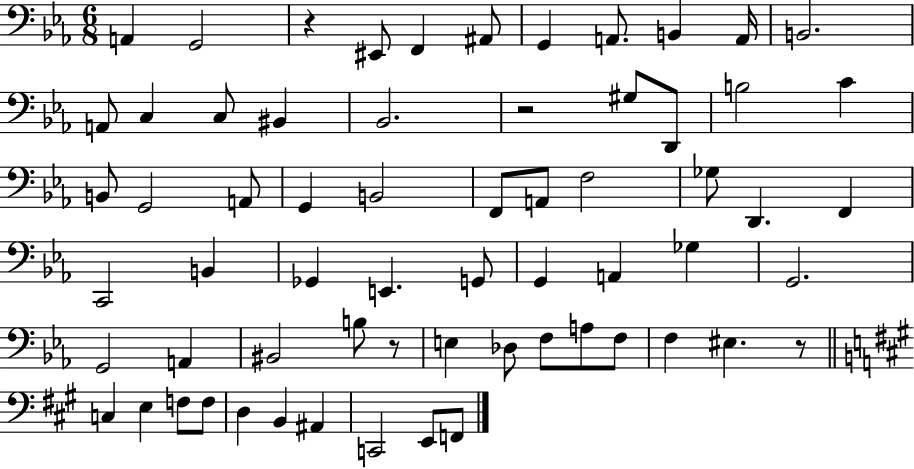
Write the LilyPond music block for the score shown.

{
  \clef bass
  \numericTimeSignature
  \time 6/8
  \key ees \major
  a,4 g,2 | r4 eis,8 f,4 ais,8 | g,4 a,8. b,4 a,16 | b,2. | \break a,8 c4 c8 bis,4 | bes,2. | r2 gis8 d,8 | b2 c'4 | \break b,8 g,2 a,8 | g,4 b,2 | f,8 a,8 f2 | ges8 d,4. f,4 | \break c,2 b,4 | ges,4 e,4. g,8 | g,4 a,4 ges4 | g,2. | \break g,2 a,4 | bis,2 b8 r8 | e4 des8 f8 a8 f8 | f4 eis4. r8 | \break \bar "||" \break \key a \major c4 e4 f8 f8 | d4 b,4 ais,4 | c,2 e,8 f,8 | \bar "|."
}